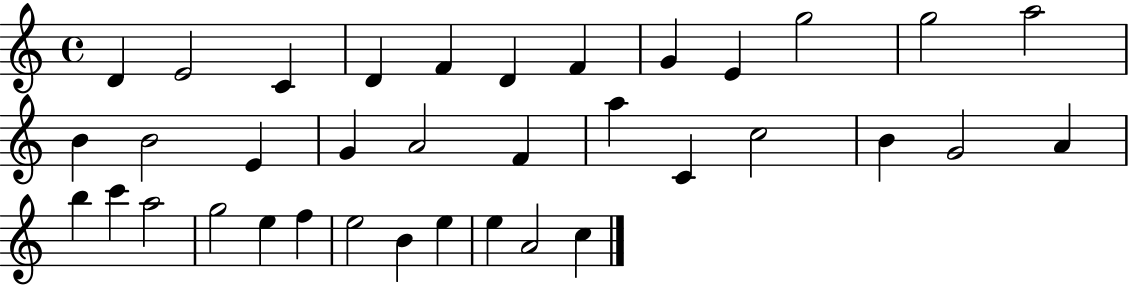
D4/q E4/h C4/q D4/q F4/q D4/q F4/q G4/q E4/q G5/h G5/h A5/h B4/q B4/h E4/q G4/q A4/h F4/q A5/q C4/q C5/h B4/q G4/h A4/q B5/q C6/q A5/h G5/h E5/q F5/q E5/h B4/q E5/q E5/q A4/h C5/q